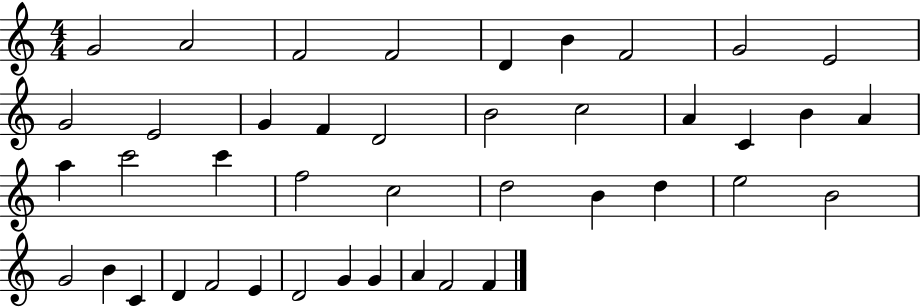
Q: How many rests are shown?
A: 0